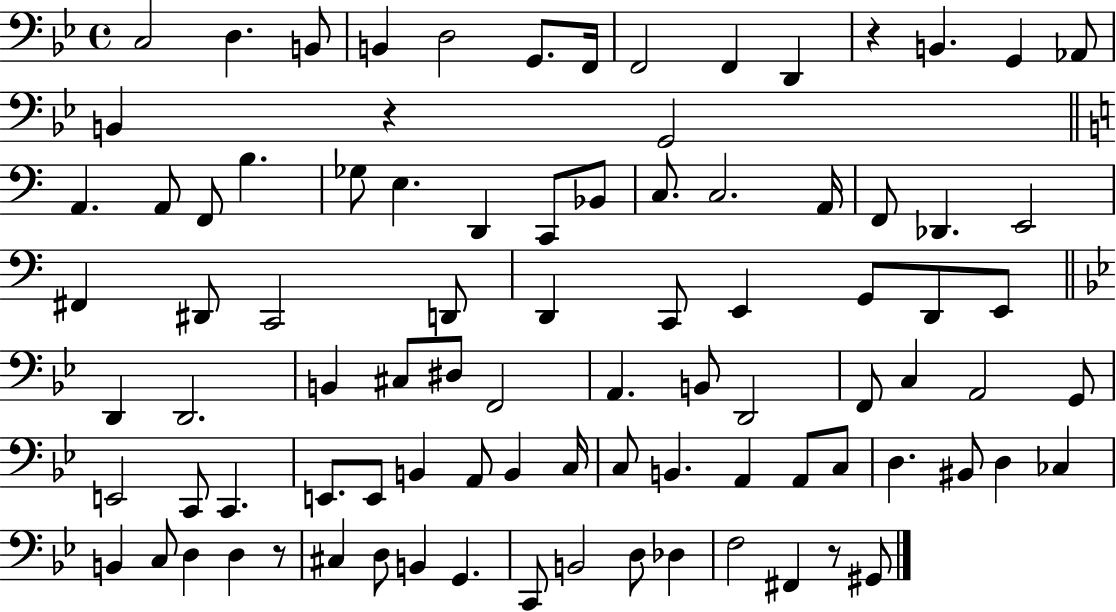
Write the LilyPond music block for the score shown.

{
  \clef bass
  \time 4/4
  \defaultTimeSignature
  \key bes \major
  c2 d4. b,8 | b,4 d2 g,8. f,16 | f,2 f,4 d,4 | r4 b,4. g,4 aes,8 | \break b,4 r4 g,2 | \bar "||" \break \key c \major a,4. a,8 f,8 b4. | ges8 e4. d,4 c,8 bes,8 | c8. c2. a,16 | f,8 des,4. e,2 | \break fis,4 dis,8 c,2 d,8 | d,4 c,8 e,4 g,8 d,8 e,8 | \bar "||" \break \key bes \major d,4 d,2. | b,4 cis8 dis8 f,2 | a,4. b,8 d,2 | f,8 c4 a,2 g,8 | \break e,2 c,8 c,4. | e,8. e,8 b,4 a,8 b,4 c16 | c8 b,4. a,4 a,8 c8 | d4. bis,8 d4 ces4 | \break b,4 c8 d4 d4 r8 | cis4 d8 b,4 g,4. | c,8 b,2 d8 des4 | f2 fis,4 r8 gis,8 | \break \bar "|."
}